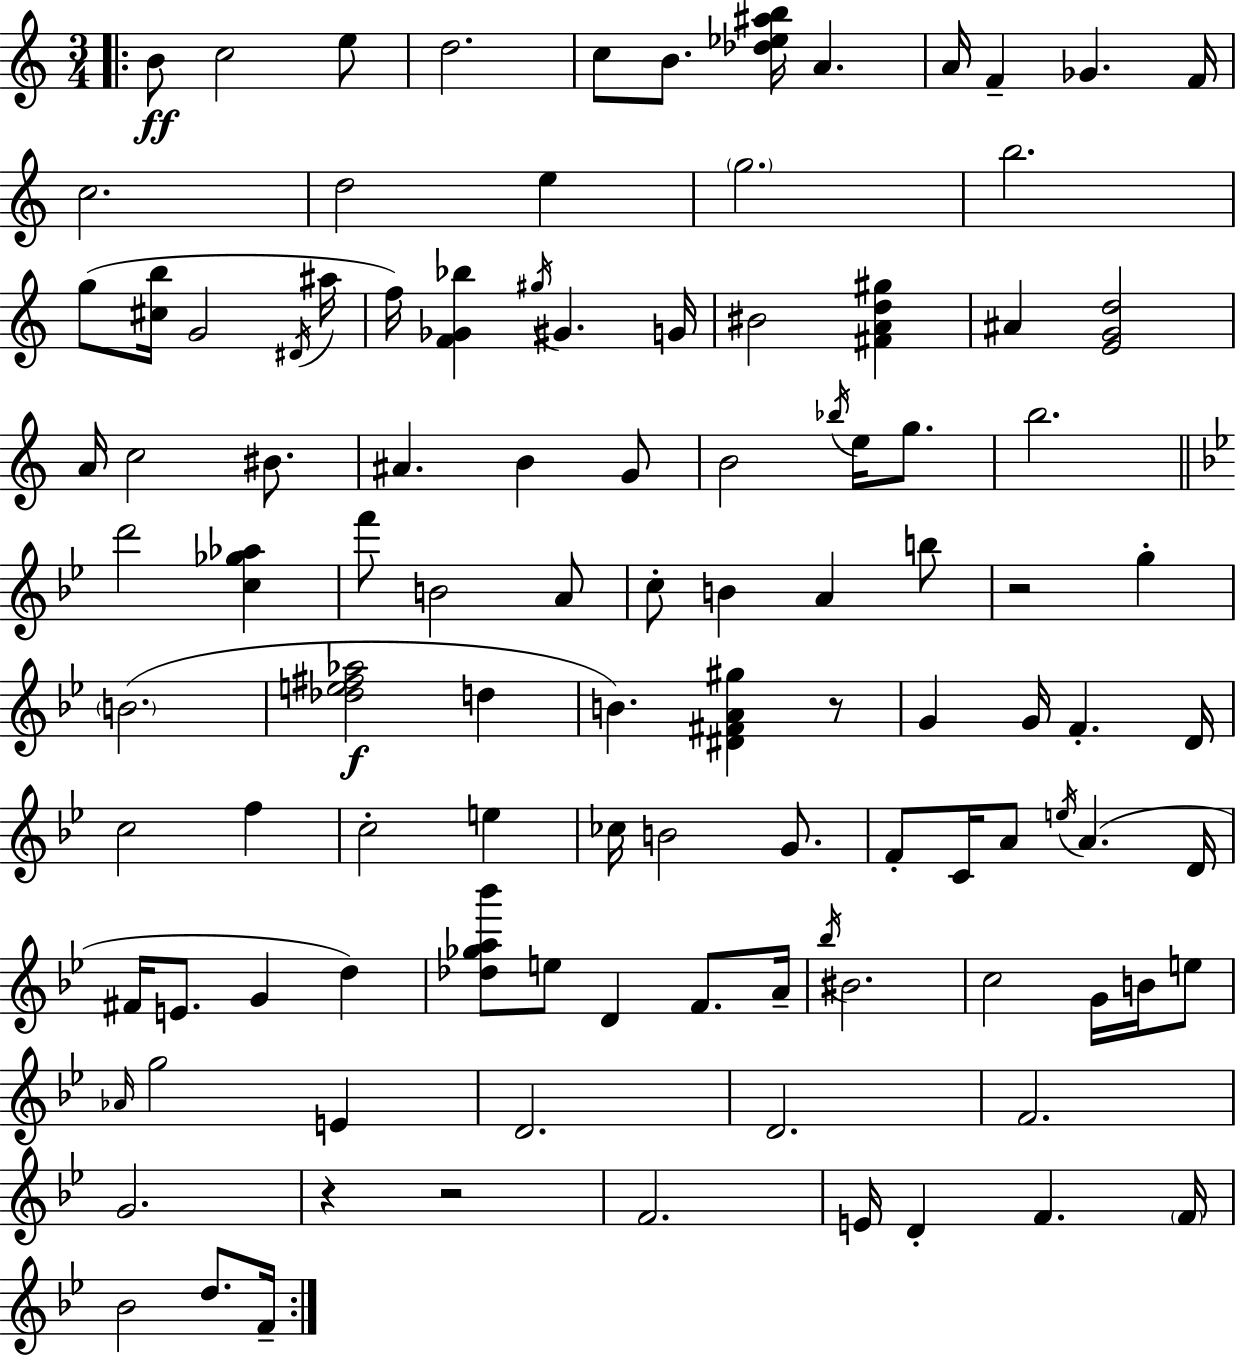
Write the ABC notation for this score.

X:1
T:
M:3/4
L:1/8
K:Am
|: !ff!B c4 e | d6 | c B3/2 [_d_e^ab]/2 =A3 | A/2 !tenuto!F2 _G3 F/2 |
c6 | d4 e2 | g6 | b6 |
(g [^cb]/2 G4 {/^D/2} ^a/2 | f/2) [F_G_b]2 {/^g/2} ^G3 =G/2 | ^B4 [^FAd^g]2 | ^A2 [EGd]4 |
A/2 c4 ^B3/2 | ^A3 B2 G | B4 {/_b/2} e/2 g3/2 | b6 ||
K:Gm
d'4 [c_g_a]2 | f' =B4 A | .c =B2 A2 =b | z4 .g2 |
(=B6 | !f![_d=e^f_a]4 =d2 | =B3) [^D^FA^g]2 z | G2 G/2 .F3 D/2 |
c4 f2 | .c4 =e2 | _c/2 =B4 G3/2 | .F C/2 A {/=e/2} (A3 D/2 |
^F/2 =E3/2 G2 d2) | [_d_gab'] =e =D2 F3/2 !tenuto!A/2 | {/b/2} ^B6 | c4 G/2 =B/2 =e |
{_A/2} g4 =E2 | D6 | D6 | F6 |
G6 | z2 z4 | F6 | =E/2 .D2 F3 F/2 |
B4 d3/2 !tenuto!F/2 :|